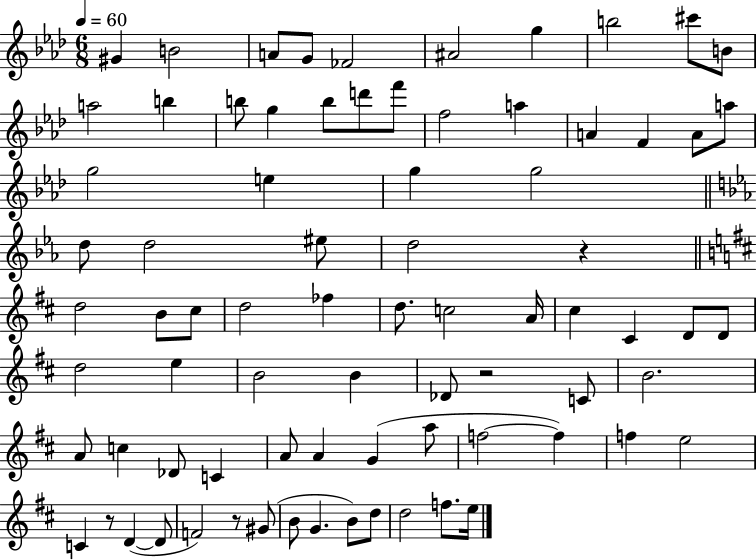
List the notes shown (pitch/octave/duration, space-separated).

G#4/q B4/h A4/e G4/e Fb4/h A#4/h G5/q B5/h C#6/e B4/e A5/h B5/q B5/e G5/q B5/e D6/e F6/e F5/h A5/q A4/q F4/q A4/e A5/e G5/h E5/q G5/q G5/h D5/e D5/h E#5/e D5/h R/q D5/h B4/e C#5/e D5/h Fb5/q D5/e. C5/h A4/s C#5/q C#4/q D4/e D4/e D5/h E5/q B4/h B4/q Db4/e R/h C4/e B4/h. A4/e C5/q Db4/e C4/q A4/e A4/q G4/q A5/e F5/h F5/q F5/q E5/h C4/q R/e D4/q D4/e F4/h R/e G#4/e B4/e G4/q. B4/e D5/e D5/h F5/e. E5/s